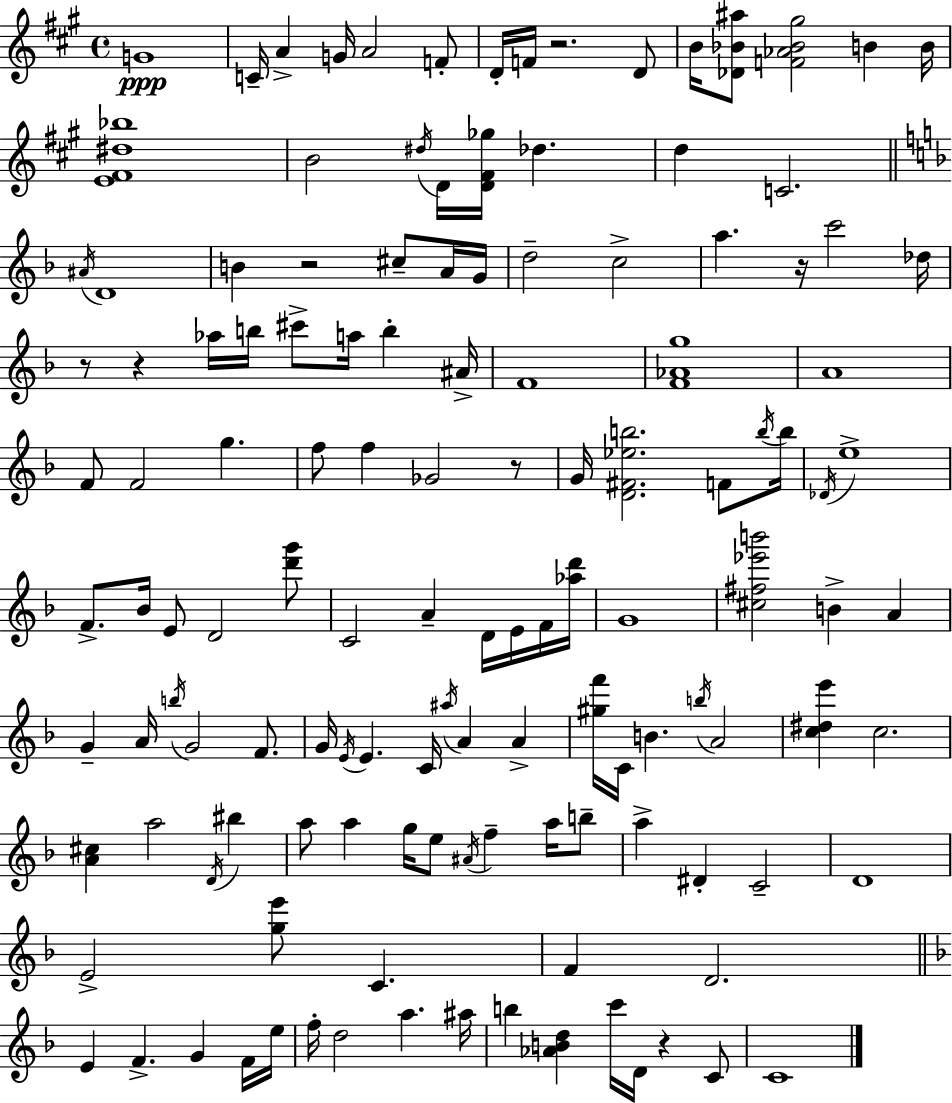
G4/w C4/s A4/q G4/s A4/h F4/e D4/s F4/s R/h. D4/e B4/s [Db4,Bb4,A#5]/e [F4,Ab4,Bb4,G#5]/h B4/q B4/s [E4,F#4,D#5,Bb5]/w B4/h {D#5/s} D4/s [D4,F#4,Gb5]/s Db5/q. D5/q C4/h. {A#4/s} D4/w B4/q R/h C#5/e A4/s G4/s D5/h C5/h A5/q. R/s C6/h Db5/s R/e R/q Ab5/s B5/s C#6/e A5/s B5/q A#4/s F4/w [F4,Ab4,G5]/w A4/w F4/e F4/h G5/q. F5/e F5/q Gb4/h R/e G4/s [D4,F#4,Eb5,B5]/h. F4/e {B5/s} B5/s {Db4/s} E5/w F4/e. Bb4/s E4/e D4/h [D6,G6]/e C4/h A4/q D4/s E4/s F4/s [Ab5,D6]/s G4/w [C#5,F#5,Eb6,B6]/h B4/q A4/q G4/q A4/s {B5/s} G4/h F4/e. G4/s {E4/s} E4/q. C4/s {A#5/s} A4/q A4/q [G#5,F6]/s C4/s B4/q. {B5/s} A4/h [C5,D#5,E6]/q C5/h. [A4,C#5]/q A5/h {D4/s} B#5/q A5/e A5/q G5/s E5/e {A#4/s} F5/q A5/s B5/e A5/q D#4/q C4/h D4/w E4/h [G5,E6]/e C4/q. F4/q D4/h. E4/q F4/q. G4/q F4/s E5/s F5/s D5/h A5/q. A#5/s B5/q [Ab4,B4,D5]/q C6/s D4/s R/q C4/e C4/w